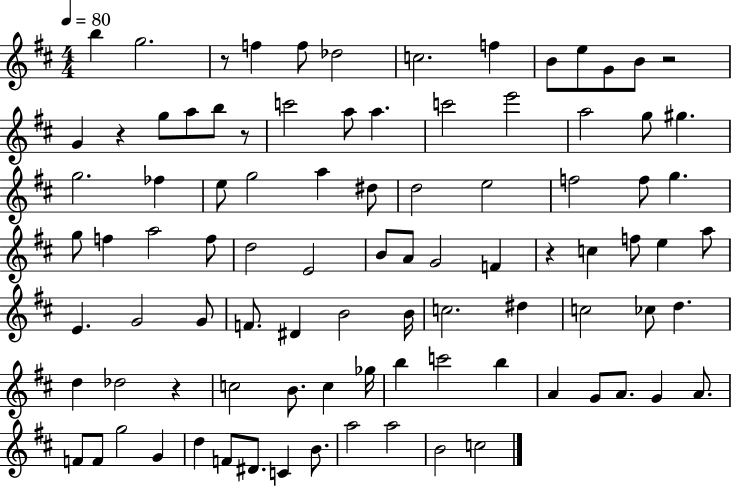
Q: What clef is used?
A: treble